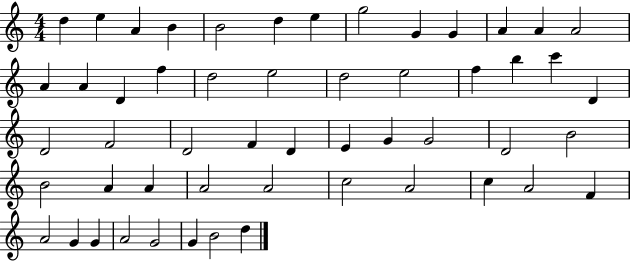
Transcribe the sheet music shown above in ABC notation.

X:1
T:
M:4/4
L:1/8
K:C
d2 e2 A2 B2 | B4 d2 e2 | g4 G2 G2 | A2 A2 A4 |
A2 A2 D2 f2 | d4 e4 | d4 e4 | f2 b2 c'2 D2 |
D4 F4 | D4 F2 D2 | E2 G2 G4 | D4 B4 |
B4 A2 A2 | A4 A4 | c4 A4 | c2 A4 F2 |
A4 G2 G2 | A4 G4 | G2 B4 d2 |]